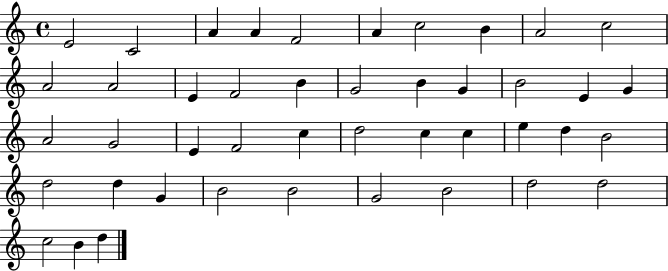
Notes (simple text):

E4/h C4/h A4/q A4/q F4/h A4/q C5/h B4/q A4/h C5/h A4/h A4/h E4/q F4/h B4/q G4/h B4/q G4/q B4/h E4/q G4/q A4/h G4/h E4/q F4/h C5/q D5/h C5/q C5/q E5/q D5/q B4/h D5/h D5/q G4/q B4/h B4/h G4/h B4/h D5/h D5/h C5/h B4/q D5/q